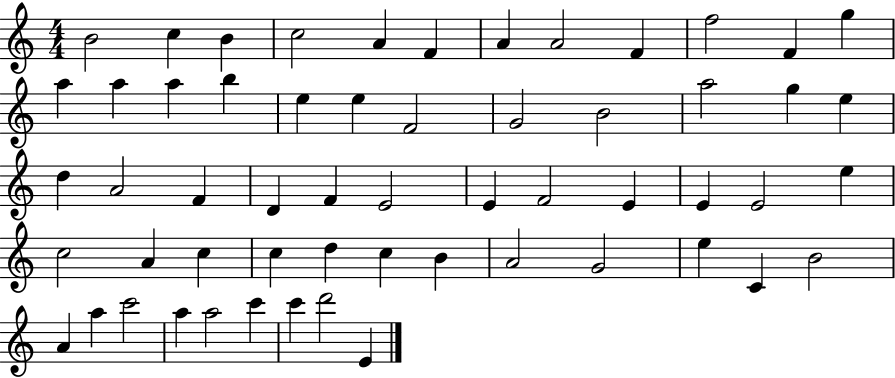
X:1
T:
M:4/4
L:1/8
K:C
B4 c2 B2 | c4 A2 F2 | A2 A4 F2 | f4 F2 g2 |
a2 a2 a2 b2 | e2 e2 F4 | G4 B4 | a4 g2 e2 |
d2 A4 F2 | D2 F2 E4 | E2 F4 E2 | E2 E4 e2 |
c4 A2 c2 | c2 d2 c2 B2 | A4 G4 | e2 C2 B4 |
A2 a2 c'4 | a2 a4 c'2 | c'2 d'4 E2 |]